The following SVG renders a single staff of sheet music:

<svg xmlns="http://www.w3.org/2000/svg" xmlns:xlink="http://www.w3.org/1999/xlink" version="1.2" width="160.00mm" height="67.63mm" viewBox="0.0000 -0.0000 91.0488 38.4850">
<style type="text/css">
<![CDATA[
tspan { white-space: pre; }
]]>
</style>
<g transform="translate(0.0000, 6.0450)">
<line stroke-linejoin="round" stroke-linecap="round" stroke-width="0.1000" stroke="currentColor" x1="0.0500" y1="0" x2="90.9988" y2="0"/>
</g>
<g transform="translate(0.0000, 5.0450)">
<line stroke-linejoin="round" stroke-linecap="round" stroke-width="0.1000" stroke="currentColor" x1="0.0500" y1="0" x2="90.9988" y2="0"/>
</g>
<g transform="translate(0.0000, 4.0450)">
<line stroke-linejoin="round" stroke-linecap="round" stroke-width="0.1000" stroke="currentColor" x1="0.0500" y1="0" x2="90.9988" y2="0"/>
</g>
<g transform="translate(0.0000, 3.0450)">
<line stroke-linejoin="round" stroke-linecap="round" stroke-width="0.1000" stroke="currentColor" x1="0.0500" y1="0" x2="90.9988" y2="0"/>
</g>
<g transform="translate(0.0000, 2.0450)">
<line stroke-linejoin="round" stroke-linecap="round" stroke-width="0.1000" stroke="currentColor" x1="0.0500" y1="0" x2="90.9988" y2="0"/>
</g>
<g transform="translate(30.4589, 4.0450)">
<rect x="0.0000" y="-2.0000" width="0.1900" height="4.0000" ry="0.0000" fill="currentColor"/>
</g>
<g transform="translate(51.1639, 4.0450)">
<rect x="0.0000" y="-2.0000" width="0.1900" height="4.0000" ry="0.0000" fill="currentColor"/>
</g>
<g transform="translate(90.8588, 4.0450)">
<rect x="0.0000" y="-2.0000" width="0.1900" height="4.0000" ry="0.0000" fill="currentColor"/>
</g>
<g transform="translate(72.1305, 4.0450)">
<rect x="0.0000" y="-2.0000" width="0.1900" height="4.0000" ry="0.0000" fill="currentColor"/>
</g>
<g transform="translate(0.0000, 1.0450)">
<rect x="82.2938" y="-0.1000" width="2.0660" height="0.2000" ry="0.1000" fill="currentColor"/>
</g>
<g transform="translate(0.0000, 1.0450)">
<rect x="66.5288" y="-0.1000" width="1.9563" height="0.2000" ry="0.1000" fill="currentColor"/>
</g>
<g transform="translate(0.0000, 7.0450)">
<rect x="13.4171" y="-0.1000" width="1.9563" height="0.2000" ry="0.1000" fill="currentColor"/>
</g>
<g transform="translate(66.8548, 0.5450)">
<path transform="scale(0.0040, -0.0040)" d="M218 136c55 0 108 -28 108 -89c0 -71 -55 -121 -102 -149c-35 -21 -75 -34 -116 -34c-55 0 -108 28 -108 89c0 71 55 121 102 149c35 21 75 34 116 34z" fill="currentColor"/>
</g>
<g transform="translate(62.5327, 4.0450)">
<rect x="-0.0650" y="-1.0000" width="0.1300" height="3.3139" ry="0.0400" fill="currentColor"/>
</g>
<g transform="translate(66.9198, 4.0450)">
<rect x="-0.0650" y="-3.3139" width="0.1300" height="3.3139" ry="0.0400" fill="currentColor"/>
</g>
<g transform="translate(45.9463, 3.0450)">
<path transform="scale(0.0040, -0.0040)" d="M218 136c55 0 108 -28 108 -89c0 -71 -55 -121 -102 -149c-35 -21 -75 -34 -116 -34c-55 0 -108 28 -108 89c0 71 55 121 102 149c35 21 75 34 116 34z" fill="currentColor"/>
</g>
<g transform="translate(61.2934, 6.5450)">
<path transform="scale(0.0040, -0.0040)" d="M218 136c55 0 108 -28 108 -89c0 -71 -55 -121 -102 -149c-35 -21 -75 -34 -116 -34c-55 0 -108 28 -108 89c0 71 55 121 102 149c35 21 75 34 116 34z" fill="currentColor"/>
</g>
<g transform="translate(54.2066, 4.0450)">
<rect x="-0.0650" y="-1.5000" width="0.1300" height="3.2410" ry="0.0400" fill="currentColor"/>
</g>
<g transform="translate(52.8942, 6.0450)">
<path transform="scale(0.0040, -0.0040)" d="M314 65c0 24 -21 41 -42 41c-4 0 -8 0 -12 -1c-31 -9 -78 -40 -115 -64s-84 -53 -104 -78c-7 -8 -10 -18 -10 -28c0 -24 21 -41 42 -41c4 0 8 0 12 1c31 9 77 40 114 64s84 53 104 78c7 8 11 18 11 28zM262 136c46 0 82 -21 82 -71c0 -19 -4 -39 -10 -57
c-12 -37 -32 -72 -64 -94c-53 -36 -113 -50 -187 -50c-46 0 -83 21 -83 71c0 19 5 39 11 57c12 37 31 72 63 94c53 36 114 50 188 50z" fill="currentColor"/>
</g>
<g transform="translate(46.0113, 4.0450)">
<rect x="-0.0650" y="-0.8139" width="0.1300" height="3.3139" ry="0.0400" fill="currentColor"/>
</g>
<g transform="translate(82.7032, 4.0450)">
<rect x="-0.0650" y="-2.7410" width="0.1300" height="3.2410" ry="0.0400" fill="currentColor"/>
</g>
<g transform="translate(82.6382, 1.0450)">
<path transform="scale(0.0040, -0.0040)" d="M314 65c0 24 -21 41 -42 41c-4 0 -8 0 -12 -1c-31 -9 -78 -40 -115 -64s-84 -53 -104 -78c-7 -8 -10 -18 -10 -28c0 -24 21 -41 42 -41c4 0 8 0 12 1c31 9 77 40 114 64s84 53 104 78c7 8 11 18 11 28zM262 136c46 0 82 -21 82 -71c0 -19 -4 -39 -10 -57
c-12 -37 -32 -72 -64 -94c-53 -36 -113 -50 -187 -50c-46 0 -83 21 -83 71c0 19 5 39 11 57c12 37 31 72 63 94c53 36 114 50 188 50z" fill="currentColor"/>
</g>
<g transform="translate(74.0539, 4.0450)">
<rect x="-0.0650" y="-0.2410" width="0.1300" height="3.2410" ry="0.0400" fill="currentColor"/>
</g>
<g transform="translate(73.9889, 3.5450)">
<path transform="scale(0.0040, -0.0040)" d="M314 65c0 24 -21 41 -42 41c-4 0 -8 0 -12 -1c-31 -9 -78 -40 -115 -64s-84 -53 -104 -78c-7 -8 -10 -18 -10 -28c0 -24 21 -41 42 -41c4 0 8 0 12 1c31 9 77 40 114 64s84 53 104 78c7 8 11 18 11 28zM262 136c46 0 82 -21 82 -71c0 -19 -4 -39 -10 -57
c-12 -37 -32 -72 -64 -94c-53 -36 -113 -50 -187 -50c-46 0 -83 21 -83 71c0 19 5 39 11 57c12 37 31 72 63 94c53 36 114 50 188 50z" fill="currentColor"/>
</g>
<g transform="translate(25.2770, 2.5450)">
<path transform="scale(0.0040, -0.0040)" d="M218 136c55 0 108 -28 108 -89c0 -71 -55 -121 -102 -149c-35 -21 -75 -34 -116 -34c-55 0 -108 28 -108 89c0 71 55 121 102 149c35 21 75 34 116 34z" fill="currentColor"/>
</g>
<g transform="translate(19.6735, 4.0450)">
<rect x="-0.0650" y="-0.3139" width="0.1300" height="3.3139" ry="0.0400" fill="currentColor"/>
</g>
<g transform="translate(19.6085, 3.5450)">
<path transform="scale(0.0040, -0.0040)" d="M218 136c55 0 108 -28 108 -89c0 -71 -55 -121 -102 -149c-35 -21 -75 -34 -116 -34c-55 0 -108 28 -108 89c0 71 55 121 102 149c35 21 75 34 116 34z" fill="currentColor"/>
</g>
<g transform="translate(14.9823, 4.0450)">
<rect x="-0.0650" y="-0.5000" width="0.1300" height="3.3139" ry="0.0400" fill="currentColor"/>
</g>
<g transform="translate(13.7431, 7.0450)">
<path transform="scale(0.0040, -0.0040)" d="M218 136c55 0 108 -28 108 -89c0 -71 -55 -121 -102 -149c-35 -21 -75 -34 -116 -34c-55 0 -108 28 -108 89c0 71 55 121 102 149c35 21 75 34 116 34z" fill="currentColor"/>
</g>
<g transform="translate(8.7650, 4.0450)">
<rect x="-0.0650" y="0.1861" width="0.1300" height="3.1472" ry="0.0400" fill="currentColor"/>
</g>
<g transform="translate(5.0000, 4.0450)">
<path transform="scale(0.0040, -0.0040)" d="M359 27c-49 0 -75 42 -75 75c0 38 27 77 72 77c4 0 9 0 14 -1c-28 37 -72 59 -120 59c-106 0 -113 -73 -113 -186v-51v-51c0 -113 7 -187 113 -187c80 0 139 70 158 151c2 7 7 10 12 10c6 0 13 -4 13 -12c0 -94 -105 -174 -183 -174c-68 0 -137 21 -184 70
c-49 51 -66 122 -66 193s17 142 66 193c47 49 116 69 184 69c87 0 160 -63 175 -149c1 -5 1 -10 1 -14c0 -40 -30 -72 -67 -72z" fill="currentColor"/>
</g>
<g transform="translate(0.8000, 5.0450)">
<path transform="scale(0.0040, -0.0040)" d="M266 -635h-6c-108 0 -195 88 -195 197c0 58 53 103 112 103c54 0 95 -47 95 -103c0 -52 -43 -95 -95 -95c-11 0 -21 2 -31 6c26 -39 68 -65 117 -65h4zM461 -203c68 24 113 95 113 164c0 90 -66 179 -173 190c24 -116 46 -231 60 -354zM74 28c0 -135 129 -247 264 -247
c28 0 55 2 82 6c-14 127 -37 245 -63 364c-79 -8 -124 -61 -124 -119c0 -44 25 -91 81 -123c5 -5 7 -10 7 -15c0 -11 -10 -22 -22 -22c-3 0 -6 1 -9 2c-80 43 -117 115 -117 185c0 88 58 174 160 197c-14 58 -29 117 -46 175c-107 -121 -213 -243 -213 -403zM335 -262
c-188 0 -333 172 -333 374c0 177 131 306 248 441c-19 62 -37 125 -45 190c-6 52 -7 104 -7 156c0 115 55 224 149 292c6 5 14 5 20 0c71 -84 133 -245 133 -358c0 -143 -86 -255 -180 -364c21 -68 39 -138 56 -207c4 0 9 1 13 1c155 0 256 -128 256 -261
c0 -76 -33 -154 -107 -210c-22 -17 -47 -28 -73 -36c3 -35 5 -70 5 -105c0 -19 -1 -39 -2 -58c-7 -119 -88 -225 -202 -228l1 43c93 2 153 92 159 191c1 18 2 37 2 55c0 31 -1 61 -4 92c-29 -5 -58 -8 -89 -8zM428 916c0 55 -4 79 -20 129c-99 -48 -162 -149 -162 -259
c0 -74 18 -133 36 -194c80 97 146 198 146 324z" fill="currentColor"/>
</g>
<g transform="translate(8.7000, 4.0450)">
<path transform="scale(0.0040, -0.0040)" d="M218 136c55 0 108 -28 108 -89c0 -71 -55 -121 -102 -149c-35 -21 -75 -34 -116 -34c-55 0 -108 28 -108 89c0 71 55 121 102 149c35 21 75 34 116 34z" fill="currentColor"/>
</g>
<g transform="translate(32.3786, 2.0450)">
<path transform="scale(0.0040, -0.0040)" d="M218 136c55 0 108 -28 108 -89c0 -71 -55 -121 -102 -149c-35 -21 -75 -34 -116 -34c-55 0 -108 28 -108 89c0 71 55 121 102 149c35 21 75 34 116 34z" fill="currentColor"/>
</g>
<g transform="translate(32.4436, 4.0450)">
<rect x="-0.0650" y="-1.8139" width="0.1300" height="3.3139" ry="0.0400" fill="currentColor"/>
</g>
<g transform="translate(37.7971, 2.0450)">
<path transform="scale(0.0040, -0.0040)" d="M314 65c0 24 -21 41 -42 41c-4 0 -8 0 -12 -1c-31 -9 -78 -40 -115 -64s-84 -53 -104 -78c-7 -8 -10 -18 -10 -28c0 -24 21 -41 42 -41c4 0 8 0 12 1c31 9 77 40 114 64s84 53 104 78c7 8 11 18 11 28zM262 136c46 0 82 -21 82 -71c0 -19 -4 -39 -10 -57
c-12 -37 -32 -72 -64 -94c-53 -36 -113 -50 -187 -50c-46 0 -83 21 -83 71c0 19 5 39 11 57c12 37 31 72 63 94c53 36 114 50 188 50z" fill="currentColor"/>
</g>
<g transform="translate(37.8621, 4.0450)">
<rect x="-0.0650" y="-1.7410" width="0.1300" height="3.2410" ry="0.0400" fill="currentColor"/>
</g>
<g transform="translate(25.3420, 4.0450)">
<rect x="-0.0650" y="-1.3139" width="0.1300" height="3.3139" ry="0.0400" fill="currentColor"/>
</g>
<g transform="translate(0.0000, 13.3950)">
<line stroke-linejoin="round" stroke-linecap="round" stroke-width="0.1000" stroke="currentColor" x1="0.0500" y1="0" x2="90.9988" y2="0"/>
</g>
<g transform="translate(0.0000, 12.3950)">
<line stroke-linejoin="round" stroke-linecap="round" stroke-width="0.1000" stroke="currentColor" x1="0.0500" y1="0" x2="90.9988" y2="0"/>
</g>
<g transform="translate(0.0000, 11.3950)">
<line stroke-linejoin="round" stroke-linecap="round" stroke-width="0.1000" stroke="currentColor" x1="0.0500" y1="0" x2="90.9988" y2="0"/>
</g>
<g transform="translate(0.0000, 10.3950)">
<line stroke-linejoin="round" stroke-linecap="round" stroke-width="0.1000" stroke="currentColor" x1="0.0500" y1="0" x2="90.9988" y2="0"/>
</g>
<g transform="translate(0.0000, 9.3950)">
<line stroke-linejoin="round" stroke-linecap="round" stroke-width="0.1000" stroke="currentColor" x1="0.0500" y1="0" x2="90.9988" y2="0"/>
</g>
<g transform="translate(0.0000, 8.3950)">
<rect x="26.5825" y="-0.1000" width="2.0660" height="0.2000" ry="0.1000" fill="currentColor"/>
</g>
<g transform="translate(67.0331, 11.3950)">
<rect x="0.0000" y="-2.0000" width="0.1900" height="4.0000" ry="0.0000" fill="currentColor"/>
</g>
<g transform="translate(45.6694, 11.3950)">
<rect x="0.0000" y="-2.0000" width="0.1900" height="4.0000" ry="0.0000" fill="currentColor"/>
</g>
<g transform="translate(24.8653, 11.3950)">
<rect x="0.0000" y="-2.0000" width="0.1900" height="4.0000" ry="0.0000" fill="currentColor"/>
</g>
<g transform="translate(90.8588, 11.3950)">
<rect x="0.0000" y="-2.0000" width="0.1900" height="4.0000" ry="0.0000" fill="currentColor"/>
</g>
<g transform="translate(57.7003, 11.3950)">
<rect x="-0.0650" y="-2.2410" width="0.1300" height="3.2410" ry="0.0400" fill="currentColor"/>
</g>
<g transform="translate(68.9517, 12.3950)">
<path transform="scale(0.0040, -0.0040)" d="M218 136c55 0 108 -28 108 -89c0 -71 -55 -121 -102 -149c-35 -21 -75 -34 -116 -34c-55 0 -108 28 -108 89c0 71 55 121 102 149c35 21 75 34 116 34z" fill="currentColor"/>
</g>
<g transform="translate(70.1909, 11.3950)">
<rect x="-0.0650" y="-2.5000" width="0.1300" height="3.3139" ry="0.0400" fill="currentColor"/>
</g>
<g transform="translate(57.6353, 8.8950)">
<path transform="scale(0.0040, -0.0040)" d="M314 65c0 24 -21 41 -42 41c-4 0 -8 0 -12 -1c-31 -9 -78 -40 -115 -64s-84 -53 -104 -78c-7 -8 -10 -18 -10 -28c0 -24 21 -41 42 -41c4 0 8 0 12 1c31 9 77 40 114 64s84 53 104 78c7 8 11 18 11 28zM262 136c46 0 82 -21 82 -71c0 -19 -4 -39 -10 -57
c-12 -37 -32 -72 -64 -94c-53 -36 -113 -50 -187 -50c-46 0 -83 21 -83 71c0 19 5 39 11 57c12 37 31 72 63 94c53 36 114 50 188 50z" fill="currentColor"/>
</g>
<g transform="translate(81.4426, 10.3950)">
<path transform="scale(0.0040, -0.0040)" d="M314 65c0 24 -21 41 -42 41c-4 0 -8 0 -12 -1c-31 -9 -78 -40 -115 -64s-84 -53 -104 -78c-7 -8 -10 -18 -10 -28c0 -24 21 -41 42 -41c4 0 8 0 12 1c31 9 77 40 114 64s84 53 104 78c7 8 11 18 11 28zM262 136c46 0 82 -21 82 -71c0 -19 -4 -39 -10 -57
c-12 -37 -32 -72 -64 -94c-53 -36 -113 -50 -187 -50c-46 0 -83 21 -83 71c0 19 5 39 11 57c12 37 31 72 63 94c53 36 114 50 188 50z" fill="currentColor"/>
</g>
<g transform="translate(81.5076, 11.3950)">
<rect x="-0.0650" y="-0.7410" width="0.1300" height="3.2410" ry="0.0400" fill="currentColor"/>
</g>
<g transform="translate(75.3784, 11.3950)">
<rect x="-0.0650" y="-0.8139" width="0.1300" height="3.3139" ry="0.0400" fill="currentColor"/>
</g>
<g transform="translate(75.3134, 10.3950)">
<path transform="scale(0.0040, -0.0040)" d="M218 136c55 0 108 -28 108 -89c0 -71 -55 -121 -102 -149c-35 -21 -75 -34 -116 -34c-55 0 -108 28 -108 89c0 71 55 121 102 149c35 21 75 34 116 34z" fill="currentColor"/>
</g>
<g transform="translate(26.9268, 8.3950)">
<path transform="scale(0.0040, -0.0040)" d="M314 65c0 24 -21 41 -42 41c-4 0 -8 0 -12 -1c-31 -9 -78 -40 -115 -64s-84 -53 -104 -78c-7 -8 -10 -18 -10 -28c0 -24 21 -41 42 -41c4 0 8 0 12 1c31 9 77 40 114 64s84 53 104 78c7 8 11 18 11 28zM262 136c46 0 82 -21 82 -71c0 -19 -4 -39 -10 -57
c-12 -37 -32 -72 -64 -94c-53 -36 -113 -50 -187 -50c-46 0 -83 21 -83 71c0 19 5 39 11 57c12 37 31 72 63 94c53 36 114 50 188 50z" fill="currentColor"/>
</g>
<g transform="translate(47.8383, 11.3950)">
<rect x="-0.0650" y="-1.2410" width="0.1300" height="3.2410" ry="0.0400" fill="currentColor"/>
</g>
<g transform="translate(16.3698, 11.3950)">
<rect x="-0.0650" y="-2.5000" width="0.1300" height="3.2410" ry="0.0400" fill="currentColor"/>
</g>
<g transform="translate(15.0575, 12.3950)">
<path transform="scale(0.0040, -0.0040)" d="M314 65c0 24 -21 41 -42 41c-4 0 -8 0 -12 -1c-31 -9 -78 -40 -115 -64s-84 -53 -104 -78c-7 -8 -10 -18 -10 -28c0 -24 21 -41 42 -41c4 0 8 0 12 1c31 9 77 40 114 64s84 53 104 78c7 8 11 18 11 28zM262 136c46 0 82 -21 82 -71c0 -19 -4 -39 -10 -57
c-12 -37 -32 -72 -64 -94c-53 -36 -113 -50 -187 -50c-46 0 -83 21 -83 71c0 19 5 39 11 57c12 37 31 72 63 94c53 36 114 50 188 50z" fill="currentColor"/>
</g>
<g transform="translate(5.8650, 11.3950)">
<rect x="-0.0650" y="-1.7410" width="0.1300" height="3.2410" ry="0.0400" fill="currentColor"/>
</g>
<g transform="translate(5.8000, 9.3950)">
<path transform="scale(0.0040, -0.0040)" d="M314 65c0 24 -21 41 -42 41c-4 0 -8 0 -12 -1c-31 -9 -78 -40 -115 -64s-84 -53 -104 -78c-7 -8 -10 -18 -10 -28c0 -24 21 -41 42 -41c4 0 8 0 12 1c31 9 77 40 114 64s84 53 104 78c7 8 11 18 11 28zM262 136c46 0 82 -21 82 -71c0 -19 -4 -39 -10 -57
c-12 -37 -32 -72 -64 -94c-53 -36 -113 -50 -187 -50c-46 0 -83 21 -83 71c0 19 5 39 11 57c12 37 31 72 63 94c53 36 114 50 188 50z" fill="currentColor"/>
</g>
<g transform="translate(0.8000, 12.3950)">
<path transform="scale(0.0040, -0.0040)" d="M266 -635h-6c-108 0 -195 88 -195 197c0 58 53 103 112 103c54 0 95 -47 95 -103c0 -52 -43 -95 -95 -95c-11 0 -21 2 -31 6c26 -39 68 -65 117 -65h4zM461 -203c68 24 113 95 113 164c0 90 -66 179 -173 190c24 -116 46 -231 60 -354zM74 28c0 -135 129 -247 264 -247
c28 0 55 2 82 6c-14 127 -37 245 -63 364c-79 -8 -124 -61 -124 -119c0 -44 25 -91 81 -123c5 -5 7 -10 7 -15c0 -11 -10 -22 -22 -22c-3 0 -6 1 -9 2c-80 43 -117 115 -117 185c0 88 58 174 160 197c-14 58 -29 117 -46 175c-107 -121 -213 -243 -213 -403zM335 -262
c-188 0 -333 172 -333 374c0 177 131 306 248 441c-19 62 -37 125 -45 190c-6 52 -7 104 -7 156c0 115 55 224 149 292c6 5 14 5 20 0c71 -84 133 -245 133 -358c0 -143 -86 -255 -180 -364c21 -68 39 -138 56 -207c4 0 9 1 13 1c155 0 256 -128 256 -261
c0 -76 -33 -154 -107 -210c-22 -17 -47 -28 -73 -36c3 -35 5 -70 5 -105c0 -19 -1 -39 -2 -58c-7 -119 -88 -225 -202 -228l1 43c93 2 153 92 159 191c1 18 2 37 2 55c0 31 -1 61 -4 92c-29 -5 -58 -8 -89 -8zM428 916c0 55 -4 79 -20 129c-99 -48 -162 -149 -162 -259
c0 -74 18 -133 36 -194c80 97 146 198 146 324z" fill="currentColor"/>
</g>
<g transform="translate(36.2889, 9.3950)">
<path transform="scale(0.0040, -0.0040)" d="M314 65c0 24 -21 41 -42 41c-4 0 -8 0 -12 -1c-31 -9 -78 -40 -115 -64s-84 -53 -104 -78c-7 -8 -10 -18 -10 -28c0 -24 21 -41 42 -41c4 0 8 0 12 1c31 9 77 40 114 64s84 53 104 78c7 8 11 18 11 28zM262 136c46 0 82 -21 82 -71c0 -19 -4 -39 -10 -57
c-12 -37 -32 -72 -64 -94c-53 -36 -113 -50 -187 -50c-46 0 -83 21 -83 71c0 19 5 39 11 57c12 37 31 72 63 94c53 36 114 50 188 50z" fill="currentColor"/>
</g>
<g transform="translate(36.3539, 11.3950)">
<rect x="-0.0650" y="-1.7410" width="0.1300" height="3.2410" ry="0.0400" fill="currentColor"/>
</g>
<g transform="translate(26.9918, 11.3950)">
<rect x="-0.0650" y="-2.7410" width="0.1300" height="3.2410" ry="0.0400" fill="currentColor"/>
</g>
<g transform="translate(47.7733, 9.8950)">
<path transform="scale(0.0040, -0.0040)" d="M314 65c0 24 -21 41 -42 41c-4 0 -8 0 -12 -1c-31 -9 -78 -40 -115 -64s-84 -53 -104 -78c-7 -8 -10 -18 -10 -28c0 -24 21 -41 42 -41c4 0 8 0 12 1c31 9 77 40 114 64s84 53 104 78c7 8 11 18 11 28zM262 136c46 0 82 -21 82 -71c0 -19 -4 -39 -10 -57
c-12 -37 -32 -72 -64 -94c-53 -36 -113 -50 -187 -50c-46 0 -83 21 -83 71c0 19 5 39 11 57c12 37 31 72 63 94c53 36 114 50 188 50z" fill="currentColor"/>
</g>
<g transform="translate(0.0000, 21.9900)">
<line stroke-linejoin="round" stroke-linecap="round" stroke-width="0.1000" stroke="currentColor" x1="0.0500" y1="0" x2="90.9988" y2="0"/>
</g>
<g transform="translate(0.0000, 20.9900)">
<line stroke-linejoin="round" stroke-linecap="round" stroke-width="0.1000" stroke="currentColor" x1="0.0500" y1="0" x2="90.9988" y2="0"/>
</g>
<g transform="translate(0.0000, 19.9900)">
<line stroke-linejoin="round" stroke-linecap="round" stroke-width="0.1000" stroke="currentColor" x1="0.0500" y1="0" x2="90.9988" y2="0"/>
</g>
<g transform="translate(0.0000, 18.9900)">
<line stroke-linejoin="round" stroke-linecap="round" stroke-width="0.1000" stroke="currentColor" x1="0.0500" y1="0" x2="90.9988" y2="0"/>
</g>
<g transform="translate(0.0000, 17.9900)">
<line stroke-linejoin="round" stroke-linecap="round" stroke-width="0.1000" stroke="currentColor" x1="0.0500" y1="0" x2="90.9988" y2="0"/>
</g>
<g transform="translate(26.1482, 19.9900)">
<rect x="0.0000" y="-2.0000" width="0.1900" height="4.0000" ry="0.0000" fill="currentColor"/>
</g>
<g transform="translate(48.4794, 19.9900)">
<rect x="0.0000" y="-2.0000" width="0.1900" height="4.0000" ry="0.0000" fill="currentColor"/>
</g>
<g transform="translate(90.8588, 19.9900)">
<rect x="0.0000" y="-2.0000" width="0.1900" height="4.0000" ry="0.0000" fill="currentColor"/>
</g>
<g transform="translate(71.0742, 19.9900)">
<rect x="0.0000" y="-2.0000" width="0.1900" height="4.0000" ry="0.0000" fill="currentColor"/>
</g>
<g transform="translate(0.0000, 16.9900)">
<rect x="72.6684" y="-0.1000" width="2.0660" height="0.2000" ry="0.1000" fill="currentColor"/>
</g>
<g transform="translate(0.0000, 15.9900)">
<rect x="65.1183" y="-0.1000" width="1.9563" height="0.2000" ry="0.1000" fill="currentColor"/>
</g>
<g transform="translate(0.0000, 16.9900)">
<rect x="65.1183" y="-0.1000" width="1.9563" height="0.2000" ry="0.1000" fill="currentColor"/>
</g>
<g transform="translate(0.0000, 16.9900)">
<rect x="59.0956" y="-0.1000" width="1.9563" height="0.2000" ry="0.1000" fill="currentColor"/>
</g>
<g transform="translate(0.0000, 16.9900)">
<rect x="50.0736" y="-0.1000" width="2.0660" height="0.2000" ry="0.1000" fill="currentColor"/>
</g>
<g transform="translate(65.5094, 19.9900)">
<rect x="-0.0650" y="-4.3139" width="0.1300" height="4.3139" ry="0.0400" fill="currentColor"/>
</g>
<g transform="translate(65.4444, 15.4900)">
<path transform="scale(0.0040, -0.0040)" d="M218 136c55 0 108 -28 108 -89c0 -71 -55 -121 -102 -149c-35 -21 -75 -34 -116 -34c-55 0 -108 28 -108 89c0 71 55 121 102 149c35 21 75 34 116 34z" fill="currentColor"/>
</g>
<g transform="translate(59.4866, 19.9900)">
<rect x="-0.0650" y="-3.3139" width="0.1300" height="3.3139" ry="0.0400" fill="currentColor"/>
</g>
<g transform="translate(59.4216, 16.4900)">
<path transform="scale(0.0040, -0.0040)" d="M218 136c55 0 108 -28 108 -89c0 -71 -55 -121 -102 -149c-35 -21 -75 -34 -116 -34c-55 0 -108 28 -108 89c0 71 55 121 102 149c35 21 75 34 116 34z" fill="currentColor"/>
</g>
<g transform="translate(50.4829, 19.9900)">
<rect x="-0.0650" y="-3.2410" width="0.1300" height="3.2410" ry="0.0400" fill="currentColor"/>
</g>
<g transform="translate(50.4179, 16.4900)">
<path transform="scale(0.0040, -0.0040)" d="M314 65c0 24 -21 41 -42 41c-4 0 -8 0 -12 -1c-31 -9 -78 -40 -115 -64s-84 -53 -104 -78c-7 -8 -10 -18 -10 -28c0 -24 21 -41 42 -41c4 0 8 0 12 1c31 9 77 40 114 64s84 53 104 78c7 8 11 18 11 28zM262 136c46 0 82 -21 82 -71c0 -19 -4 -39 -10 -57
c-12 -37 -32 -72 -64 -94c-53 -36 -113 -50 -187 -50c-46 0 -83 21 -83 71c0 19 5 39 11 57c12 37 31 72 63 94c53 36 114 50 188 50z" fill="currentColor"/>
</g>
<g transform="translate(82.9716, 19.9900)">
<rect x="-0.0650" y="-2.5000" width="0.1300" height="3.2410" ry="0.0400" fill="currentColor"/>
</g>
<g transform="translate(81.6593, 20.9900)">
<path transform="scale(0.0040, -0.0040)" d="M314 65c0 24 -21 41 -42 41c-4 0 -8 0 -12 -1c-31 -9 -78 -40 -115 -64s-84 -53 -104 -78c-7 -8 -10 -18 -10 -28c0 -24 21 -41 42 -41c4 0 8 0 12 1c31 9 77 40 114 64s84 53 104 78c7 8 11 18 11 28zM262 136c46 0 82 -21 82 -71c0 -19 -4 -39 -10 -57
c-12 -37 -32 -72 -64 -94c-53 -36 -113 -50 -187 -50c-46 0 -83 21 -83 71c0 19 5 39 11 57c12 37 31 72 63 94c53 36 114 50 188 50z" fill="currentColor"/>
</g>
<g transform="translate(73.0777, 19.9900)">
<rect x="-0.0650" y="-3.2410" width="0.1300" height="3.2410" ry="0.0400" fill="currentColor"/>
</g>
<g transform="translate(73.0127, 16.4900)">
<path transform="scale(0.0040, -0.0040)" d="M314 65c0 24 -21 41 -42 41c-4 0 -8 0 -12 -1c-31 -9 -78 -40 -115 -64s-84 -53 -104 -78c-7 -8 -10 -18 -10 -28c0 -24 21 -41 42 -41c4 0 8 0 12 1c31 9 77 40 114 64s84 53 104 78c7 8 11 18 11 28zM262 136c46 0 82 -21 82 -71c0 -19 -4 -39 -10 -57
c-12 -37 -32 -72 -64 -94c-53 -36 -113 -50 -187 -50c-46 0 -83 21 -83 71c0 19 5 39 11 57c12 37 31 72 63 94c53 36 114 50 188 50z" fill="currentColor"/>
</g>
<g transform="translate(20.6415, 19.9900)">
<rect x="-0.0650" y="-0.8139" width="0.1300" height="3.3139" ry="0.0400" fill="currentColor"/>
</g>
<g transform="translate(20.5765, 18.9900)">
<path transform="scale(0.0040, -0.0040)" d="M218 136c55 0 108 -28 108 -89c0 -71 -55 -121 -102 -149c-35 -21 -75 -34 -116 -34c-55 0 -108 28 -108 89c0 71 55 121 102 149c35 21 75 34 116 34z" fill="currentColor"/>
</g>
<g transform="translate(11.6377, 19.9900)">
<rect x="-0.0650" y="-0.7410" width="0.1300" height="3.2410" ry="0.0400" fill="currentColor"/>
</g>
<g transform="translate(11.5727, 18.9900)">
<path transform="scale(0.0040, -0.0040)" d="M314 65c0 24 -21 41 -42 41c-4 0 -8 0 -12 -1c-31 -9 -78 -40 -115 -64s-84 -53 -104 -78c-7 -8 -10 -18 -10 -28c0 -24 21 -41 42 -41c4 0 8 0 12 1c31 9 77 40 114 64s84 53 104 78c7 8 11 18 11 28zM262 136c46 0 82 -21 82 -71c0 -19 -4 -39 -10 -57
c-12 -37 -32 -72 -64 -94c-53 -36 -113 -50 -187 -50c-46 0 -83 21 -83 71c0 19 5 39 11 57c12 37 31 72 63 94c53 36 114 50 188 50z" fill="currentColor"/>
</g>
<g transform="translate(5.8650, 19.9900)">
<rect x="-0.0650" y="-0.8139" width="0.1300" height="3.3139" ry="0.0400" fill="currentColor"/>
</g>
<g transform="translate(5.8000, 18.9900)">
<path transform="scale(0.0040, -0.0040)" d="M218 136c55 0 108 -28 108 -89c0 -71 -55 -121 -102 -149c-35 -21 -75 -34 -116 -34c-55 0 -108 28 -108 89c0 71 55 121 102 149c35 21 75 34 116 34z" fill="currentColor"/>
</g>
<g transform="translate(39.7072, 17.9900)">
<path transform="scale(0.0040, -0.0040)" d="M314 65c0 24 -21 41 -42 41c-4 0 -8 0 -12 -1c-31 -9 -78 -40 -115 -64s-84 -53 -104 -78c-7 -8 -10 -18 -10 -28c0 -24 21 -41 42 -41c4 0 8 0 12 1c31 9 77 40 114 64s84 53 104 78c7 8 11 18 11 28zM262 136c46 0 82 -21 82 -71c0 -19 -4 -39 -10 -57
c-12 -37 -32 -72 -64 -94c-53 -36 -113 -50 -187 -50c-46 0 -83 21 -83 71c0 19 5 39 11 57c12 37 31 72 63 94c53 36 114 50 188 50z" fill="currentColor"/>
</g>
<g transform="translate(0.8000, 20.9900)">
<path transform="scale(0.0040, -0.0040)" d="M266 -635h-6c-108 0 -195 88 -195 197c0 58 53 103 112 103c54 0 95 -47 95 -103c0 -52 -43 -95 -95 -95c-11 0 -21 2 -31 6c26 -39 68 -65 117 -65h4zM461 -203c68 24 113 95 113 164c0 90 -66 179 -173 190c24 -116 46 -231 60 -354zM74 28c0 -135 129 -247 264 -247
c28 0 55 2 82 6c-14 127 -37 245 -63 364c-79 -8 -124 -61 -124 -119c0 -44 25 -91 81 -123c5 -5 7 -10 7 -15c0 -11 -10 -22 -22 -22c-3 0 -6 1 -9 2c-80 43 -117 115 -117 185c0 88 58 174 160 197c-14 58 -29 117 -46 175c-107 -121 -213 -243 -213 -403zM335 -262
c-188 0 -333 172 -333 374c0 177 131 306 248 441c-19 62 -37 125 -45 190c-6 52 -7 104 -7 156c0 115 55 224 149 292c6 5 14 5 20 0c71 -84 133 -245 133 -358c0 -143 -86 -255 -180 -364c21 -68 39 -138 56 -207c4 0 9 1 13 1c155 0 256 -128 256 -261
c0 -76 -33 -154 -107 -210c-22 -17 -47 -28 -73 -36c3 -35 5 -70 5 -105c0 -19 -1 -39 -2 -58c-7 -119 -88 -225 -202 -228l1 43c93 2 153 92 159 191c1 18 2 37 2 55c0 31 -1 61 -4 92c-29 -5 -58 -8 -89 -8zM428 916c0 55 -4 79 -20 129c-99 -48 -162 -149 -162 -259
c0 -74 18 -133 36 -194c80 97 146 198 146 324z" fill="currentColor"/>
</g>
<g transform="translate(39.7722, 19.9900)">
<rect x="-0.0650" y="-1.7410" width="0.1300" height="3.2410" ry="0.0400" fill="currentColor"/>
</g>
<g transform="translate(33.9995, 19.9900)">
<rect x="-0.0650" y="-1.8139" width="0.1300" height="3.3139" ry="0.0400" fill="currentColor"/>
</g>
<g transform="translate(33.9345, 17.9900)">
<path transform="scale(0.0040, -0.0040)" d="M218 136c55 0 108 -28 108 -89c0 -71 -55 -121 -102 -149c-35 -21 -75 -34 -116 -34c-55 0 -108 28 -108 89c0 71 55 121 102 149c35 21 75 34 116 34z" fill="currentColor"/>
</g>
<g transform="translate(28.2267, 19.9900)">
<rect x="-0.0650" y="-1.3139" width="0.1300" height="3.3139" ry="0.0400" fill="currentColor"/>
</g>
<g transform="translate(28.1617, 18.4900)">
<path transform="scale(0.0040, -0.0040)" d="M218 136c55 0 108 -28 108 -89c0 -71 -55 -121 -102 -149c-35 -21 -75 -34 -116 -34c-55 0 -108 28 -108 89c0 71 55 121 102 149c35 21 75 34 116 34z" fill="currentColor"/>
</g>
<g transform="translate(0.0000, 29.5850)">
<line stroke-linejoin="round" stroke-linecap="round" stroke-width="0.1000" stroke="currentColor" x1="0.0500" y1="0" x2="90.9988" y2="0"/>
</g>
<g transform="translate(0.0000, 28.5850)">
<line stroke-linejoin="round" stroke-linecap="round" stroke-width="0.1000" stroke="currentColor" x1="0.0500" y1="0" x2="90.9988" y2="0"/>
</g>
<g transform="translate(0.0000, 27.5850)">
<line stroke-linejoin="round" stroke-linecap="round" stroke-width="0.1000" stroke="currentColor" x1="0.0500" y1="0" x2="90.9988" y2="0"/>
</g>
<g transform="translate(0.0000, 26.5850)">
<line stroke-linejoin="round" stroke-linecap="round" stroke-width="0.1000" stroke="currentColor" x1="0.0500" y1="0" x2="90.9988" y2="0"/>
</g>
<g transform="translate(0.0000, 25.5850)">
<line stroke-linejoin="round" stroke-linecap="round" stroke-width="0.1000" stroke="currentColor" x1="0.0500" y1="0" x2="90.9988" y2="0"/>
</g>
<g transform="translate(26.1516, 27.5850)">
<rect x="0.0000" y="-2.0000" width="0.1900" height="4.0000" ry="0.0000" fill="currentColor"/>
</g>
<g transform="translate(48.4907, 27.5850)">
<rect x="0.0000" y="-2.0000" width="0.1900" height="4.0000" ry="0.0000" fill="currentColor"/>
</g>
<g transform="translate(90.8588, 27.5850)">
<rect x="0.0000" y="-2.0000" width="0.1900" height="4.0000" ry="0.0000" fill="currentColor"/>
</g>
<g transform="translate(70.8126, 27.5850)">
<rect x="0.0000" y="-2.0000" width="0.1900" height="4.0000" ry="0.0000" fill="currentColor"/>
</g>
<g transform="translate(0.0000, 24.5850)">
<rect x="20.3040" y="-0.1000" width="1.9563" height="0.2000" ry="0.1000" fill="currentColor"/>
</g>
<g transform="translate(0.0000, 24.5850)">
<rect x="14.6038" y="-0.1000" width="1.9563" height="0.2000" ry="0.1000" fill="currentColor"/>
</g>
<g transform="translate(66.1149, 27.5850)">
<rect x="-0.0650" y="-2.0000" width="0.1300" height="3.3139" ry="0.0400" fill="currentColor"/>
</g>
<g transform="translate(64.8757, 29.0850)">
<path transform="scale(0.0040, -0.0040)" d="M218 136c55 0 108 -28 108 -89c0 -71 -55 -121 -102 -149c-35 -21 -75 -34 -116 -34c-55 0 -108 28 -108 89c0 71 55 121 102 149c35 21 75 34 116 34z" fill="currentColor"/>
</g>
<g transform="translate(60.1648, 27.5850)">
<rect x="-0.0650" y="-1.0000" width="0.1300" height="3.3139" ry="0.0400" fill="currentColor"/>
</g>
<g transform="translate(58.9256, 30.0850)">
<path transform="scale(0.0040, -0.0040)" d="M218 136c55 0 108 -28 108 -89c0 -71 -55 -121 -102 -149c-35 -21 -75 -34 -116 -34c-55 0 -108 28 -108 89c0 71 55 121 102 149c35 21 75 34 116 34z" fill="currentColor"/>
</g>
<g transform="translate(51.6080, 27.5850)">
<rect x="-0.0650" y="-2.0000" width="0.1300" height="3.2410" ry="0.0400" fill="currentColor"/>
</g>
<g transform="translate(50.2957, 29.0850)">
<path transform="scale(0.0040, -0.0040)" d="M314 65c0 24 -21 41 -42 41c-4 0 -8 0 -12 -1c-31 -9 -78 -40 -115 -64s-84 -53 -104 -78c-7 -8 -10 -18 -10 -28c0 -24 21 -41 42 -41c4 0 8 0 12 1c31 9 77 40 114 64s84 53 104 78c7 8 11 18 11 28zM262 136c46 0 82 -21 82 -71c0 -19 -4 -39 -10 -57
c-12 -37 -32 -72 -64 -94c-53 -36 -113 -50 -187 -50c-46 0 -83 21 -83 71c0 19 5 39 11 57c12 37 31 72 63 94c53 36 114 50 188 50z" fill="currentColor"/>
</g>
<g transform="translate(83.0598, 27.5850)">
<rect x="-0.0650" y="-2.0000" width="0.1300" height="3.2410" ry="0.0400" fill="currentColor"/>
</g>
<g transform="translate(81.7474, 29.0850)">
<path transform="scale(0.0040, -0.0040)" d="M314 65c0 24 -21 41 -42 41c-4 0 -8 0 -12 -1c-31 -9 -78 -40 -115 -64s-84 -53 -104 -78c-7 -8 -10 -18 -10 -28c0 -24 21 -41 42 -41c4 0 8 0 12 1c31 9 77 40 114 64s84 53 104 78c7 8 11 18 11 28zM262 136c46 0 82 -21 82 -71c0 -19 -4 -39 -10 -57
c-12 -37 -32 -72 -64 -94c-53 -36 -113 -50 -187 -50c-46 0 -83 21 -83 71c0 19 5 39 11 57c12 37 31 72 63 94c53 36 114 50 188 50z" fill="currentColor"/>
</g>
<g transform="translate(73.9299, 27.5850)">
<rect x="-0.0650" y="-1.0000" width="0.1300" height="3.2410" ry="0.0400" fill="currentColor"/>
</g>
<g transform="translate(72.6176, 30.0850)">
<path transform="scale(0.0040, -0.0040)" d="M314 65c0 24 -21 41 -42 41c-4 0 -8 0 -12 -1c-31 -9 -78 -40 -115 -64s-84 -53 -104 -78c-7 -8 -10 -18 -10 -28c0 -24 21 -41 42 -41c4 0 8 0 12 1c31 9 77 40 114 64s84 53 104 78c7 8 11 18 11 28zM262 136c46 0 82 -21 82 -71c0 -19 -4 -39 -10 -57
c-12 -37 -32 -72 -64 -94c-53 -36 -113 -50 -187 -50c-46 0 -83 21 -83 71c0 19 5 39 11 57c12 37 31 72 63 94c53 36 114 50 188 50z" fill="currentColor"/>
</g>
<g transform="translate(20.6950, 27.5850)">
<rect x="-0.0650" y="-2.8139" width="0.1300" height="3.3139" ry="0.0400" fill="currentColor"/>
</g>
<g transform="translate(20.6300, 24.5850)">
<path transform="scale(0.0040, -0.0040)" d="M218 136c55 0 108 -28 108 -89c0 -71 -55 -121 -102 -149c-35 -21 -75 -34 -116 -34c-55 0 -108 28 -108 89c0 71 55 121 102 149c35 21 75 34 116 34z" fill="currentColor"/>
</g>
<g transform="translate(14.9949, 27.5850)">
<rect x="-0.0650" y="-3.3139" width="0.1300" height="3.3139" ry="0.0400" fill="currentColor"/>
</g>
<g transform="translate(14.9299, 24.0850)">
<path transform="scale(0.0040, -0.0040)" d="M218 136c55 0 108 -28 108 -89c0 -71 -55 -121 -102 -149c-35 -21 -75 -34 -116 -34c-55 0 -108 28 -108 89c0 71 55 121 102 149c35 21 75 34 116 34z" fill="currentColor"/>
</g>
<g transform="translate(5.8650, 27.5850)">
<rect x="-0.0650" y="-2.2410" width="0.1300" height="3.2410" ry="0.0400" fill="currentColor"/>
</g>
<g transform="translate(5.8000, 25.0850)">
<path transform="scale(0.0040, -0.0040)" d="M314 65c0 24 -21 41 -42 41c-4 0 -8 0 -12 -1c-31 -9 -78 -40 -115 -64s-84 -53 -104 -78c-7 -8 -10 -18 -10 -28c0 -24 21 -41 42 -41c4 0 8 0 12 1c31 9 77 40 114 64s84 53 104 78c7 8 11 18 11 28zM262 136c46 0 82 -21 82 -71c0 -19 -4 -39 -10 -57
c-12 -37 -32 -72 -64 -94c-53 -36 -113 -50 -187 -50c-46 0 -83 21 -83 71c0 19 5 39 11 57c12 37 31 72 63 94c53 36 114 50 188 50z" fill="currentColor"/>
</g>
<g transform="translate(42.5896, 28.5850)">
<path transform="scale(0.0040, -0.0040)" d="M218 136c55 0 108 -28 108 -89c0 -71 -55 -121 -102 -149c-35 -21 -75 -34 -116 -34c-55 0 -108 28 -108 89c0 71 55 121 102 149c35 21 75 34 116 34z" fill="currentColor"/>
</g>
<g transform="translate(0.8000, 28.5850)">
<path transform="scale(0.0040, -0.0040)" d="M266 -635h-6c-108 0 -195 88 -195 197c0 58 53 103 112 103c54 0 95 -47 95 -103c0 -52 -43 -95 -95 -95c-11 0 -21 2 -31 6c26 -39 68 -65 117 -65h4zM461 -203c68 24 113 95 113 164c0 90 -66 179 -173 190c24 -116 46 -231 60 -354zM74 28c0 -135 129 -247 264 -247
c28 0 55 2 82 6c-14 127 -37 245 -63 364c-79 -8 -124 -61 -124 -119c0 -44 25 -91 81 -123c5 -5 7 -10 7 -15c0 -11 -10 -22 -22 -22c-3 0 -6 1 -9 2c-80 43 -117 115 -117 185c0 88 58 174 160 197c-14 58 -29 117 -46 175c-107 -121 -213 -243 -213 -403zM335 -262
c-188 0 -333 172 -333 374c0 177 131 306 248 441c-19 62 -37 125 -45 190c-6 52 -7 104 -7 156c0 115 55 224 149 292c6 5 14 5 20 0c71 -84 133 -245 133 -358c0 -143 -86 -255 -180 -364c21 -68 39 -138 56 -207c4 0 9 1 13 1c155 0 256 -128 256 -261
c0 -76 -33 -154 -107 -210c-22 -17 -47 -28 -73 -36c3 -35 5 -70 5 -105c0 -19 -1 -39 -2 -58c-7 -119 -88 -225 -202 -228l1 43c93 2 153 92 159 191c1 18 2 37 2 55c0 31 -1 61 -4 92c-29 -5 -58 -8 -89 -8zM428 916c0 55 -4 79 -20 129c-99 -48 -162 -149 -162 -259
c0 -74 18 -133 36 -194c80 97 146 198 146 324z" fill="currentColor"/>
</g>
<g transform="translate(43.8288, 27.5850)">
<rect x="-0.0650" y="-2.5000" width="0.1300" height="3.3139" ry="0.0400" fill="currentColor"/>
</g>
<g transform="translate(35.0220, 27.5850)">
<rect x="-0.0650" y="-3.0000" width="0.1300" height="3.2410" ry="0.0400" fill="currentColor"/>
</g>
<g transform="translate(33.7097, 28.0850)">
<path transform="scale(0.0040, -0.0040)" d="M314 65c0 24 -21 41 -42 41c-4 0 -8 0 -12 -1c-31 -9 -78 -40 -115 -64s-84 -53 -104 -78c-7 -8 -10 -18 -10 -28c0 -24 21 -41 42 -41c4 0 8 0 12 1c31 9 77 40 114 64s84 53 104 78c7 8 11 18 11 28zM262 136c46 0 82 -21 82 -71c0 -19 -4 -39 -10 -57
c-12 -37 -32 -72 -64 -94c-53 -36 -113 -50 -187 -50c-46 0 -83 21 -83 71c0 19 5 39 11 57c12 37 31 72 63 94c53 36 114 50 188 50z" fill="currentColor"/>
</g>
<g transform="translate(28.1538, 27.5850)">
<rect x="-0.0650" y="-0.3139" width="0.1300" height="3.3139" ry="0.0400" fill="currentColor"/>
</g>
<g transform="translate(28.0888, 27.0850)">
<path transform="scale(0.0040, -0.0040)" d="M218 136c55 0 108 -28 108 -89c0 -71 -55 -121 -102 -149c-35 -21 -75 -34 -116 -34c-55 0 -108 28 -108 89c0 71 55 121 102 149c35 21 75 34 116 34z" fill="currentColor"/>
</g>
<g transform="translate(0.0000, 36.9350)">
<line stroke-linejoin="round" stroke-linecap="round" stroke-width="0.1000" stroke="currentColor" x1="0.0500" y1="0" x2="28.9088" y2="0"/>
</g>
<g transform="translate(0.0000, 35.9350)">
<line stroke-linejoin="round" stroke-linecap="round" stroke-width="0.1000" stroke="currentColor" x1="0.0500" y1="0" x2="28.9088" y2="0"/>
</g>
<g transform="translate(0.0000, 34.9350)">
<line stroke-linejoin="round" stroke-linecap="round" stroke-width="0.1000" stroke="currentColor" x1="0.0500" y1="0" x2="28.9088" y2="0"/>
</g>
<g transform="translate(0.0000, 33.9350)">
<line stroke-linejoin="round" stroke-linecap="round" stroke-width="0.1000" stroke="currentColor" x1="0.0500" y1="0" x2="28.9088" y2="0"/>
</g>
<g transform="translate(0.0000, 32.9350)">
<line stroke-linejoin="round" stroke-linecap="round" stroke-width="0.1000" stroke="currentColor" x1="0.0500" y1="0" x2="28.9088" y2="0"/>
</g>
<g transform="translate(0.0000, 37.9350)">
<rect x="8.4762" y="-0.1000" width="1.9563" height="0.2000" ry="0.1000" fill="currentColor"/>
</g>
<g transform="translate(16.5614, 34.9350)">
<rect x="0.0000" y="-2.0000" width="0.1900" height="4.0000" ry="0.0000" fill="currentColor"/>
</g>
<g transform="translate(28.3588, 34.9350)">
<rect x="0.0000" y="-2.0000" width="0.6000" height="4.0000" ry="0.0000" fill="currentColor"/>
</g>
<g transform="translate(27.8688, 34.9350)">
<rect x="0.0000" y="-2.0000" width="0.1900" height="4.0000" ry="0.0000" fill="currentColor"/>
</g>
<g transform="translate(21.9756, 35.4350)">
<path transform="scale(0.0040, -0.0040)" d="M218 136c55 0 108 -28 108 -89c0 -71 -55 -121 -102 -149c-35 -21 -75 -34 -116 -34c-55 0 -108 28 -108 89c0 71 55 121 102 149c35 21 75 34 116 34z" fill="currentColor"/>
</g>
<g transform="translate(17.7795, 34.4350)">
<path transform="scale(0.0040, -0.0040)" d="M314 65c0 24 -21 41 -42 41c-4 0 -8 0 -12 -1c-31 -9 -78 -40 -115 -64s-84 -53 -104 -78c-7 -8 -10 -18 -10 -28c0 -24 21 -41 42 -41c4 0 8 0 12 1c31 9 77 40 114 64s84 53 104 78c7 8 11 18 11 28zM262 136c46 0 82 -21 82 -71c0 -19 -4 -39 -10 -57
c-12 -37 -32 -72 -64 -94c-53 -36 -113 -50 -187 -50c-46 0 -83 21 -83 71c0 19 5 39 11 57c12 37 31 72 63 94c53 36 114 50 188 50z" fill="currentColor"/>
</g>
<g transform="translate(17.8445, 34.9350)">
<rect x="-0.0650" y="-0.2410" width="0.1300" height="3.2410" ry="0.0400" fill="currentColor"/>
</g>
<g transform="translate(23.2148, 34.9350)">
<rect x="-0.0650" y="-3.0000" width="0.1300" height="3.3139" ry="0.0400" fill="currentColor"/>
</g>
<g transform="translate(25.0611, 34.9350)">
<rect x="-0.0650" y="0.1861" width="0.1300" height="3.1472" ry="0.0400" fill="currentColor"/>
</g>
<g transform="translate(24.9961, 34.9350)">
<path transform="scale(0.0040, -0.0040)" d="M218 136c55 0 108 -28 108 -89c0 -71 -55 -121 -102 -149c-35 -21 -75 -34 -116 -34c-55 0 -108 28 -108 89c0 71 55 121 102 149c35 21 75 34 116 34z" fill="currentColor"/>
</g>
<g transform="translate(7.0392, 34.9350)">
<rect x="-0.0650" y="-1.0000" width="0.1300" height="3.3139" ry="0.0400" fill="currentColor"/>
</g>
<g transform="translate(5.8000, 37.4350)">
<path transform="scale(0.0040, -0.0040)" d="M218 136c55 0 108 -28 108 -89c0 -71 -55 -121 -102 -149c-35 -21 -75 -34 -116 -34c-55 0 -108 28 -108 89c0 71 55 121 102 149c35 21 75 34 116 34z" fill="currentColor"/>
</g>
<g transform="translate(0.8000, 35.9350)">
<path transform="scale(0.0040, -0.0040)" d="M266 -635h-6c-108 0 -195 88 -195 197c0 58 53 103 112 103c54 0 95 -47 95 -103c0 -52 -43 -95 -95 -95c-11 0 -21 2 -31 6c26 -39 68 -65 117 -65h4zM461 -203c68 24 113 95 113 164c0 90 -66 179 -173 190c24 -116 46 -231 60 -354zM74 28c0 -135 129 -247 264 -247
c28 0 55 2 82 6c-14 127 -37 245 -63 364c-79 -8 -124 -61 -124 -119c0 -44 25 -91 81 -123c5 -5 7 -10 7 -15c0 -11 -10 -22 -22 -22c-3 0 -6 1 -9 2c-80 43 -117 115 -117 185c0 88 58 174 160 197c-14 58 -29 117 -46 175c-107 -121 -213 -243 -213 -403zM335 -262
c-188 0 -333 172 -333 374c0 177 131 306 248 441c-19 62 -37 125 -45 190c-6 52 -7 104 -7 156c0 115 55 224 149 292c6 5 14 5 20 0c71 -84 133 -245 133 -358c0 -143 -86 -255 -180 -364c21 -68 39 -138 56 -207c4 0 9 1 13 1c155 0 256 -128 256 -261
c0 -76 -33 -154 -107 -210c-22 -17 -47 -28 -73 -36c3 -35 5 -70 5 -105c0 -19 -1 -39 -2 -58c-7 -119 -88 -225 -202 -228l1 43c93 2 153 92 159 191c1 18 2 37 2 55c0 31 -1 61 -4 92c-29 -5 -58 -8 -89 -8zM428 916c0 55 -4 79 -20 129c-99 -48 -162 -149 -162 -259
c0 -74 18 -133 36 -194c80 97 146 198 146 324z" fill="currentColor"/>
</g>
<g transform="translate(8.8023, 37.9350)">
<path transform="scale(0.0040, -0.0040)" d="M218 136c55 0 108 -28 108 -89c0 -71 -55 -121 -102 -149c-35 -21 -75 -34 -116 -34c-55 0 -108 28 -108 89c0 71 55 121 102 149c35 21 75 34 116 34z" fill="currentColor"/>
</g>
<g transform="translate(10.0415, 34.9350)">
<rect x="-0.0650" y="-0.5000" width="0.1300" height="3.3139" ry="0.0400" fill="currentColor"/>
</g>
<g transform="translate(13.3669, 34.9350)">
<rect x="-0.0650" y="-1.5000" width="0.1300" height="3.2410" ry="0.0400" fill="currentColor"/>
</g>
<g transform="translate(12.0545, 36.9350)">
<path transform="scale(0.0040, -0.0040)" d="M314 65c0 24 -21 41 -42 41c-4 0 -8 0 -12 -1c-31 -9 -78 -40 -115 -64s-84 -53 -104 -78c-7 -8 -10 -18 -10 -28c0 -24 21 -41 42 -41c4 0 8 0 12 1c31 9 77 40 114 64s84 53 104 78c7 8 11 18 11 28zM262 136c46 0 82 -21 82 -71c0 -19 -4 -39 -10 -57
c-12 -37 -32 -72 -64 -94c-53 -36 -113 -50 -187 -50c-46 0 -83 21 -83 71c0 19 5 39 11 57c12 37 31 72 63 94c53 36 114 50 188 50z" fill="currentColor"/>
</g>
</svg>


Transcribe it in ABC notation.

X:1
T:
M:C
L:1/8
K:C
B2 C2 c2 e2 | f2 f4 d2 | E4 D2 b2 | c4 a4 |
f4 G4 | a4 f4 | e4 g4 | G2 d2 d4 |
d2 d4 d2 | e2 f2 f4 | b4 b2 d'2 | b4 G4 |
g4 b2 a2 | c2 A4 G2 | F4 D2 F2 | D4 F4 |
D2 C2 E4 | c4 A2 B2 |]